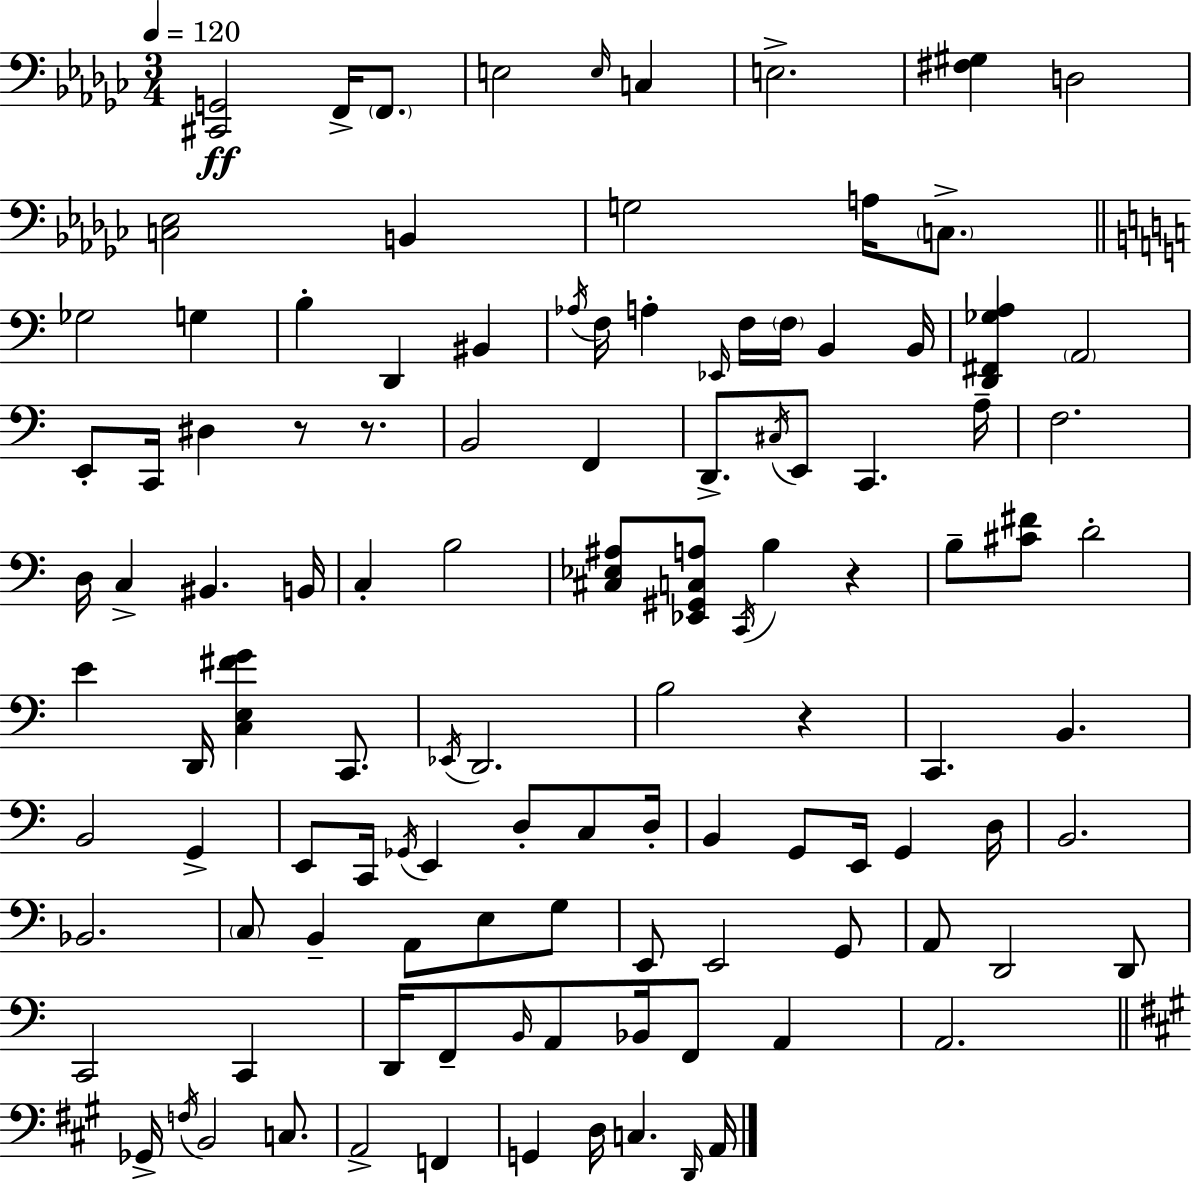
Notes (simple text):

[C#2,G2]/h F2/s F2/e. E3/h {E3/s} C3/q E3/h. [F#3,G#3]/q D3/h [C3,Eb3]/h B2/q G3/h A3/s C3/e. Gb3/h G3/q B3/q D2/q B#2/q {Ab3/s} F3/s A3/q {Eb2/s} F3/s F3/s B2/q B2/s [D2,F#2,Gb3,A3]/q A2/h E2/e C2/s D#3/q R/e R/e. B2/h F2/q D2/e. {C#3/s} E2/e C2/q. A3/s F3/h. D3/s C3/q B#2/q. B2/s C3/q B3/h [C#3,Eb3,A#3]/e [Eb2,G#2,C3,A3]/e {C2/s} B3/q R/q B3/e [C#4,F#4]/e D4/h E4/q D2/s [C3,E3,F#4,G4]/q C2/e. {Eb2/s} D2/h. B3/h R/q C2/q. B2/q. B2/h G2/q E2/e C2/s {Gb2/s} E2/q D3/e C3/e D3/s B2/q G2/e E2/s G2/q D3/s B2/h. Bb2/h. C3/e B2/q A2/e E3/e G3/e E2/e E2/h G2/e A2/e D2/h D2/e C2/h C2/q D2/s F2/e {B2/s} A2/e Bb2/s F2/e A2/q A2/h. Gb2/s {F3/s} B2/h C3/e. A2/h F2/q G2/q D3/s C3/q. {D2/s} A2/s